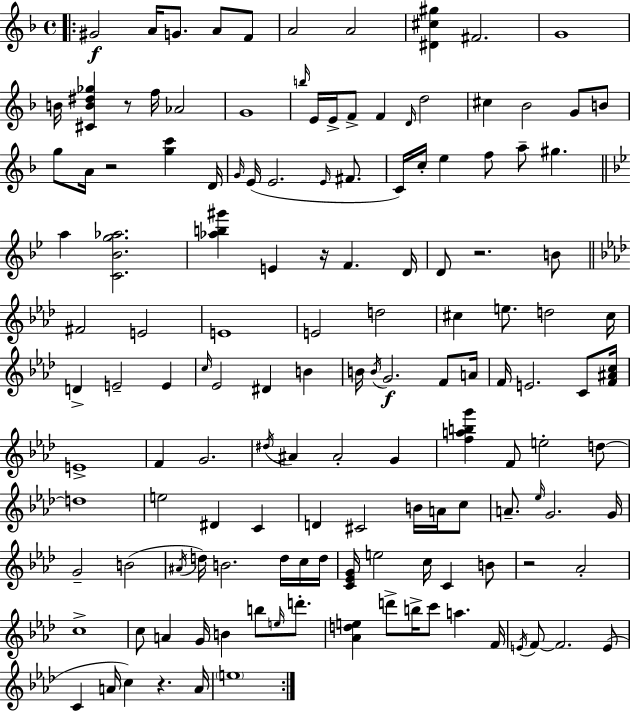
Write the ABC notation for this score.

X:1
T:
M:C
L:1/8
K:Dm
|: !f!^G4 A/2 =G3/2 A F | A4 A4 | [^D^c^g]2 ^F6 | G8 |
=B/2 [^C=B^d_g]2 z f/2 _A4 | G8 | {=b/2} E/2 !accent!E/2 !accent!F F2 {D/2} d4 | ^c2 B4 G =B |
g A/2 z4 [gc']2 D/2 | {G/2} (E/2 E6 {E/2} ^F3/2 | C/2) .c/2 e2 f !tenuto!a ^g3 ||
K:Bb
a2 [CBg_a]6 | [_a=b^g']2 =E2 z/2 F3 D/2 | D z6 =B ||
K:Fm
^F4 =E4 | =E8 | =E4 =d4 | ^c2 =e3/2 =d4 ^c/2 |
!accent!=D2 !tenuto!=E4 =E2 | {c/2} E4 ^D2 =B2 | =B/2 {/=B/2} !f!G6 F =A/2 | F/2 =E6 C [F^Ac]/2 |
!accent!=E8 | F2 G6 | {/^d/2} ^A2 .^A4 G2 | [f=a=bg']2 F .=e4 =d- |
=d8 | =e4 ^D2 C2 | =D2 ^C4 =B/2 =A/2 =c | !tenuto!=A3/2 {e/2} G6 G/2 |
!tenuto!G4 (=B4 | {/^A/2} =d/2) =B6 =d/2 c/2 =d/2 | [CEG]/2 =e4 c/2 C2 =B | z4 .A4 |
!accent!c8 | c =A2 G/2 =B2 =b {=e/2} .=d'3/2 | [A=d=e]2 !accent!=d' !accent!=b/2 c' =a3 F/2 | {/=E/2} F- F6 (=E |
C2 =A/2 c2) z3 =A/2 | =e8 :|